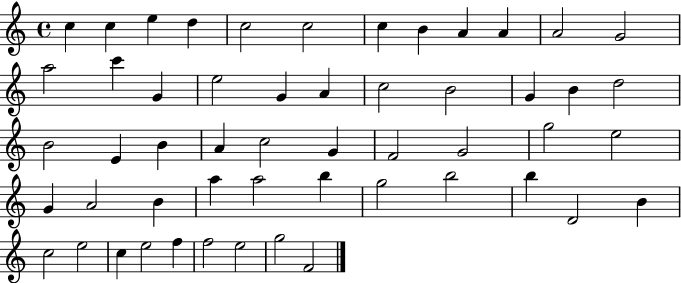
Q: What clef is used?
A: treble